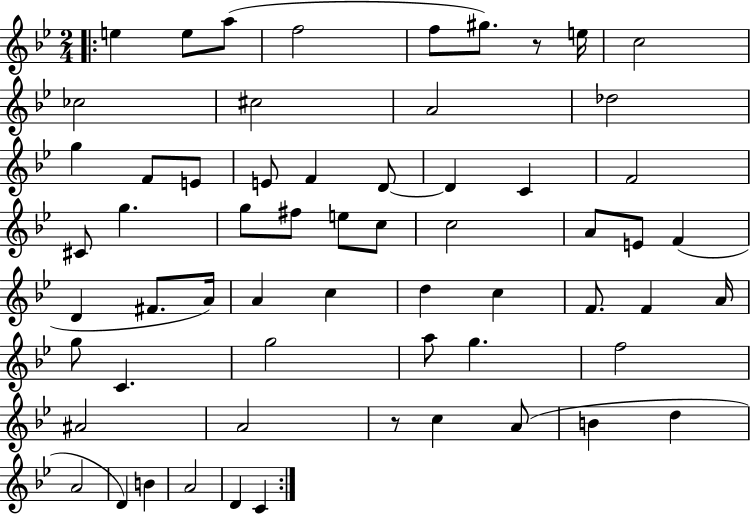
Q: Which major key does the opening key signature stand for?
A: Bb major